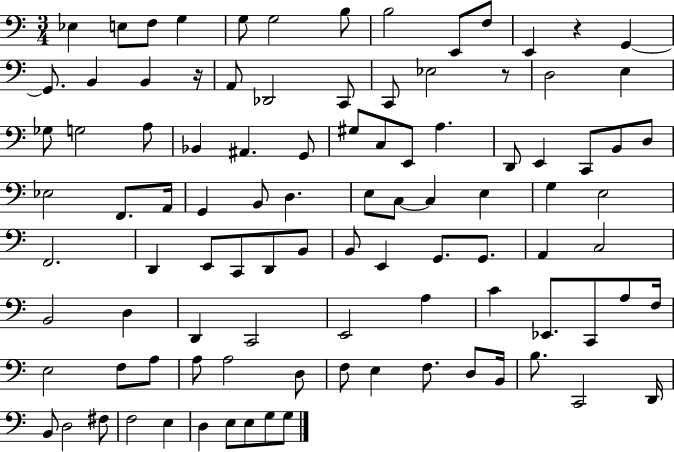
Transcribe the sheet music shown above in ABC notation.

X:1
T:
M:3/4
L:1/8
K:C clef=bass
_E,2 =E, F, G,2 | G, G,4 B, | B,4 E,, F, | E,,2 z2 G,,2- |
G,,3/2 B,,2 B,,2 z/2 | A,, _D,,4 C,, | C,, _E,4 z | D,4 E,2 |
_G, =G,4 A, | _B,,2 ^A,,3 G,, | ^G, C, E,, A,3 | D,, E,,2 C,, B,, D, |
_E,4 F,,3/2 A,,/2 | G,,2 B,, D,3 | E, C,- C,2 E,2 | G,2 E,4 |
F,,6 | D,,2 E,, C,, D,, B,, | B,, E,,2 G,,3/2 G,,3/2 | A,,2 C,4 |
B,,4 D,2 | D,,2 C,,4 | E,,4 A,2 | C2 _E,,3/2 C,, A, F,/2 |
E,4 F, A, | A, A,4 D, | F, E,2 F,3/2 D, B,,/2 | B,3/2 C,,4 D,,/2 |
B,, D,4 ^F, | F,4 E,2 | D,2 E, E, G, G, |]